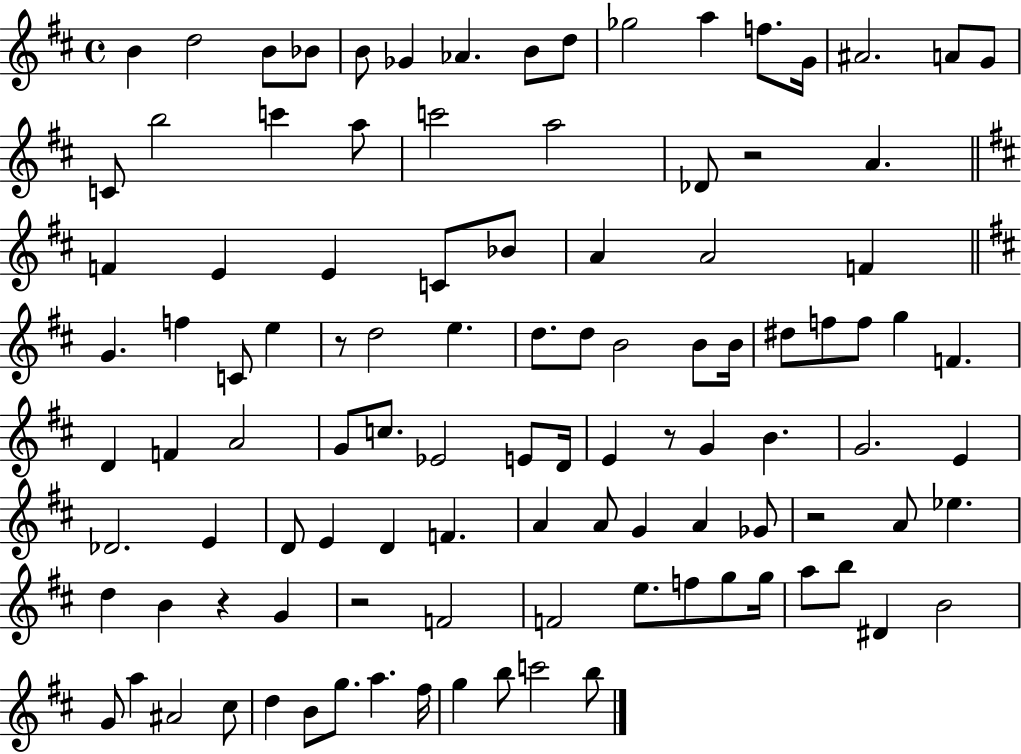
B4/q D5/h B4/e Bb4/e B4/e Gb4/q Ab4/q. B4/e D5/e Gb5/h A5/q F5/e. G4/s A#4/h. A4/e G4/e C4/e B5/h C6/q A5/e C6/h A5/h Db4/e R/h A4/q. F4/q E4/q E4/q C4/e Bb4/e A4/q A4/h F4/q G4/q. F5/q C4/e E5/q R/e D5/h E5/q. D5/e. D5/e B4/h B4/e B4/s D#5/e F5/e F5/e G5/q F4/q. D4/q F4/q A4/h G4/e C5/e. Eb4/h E4/e D4/s E4/q R/e G4/q B4/q. G4/h. E4/q Db4/h. E4/q D4/e E4/q D4/q F4/q. A4/q A4/e G4/q A4/q Gb4/e R/h A4/e Eb5/q. D5/q B4/q R/q G4/q R/h F4/h F4/h E5/e. F5/e G5/e G5/s A5/e B5/e D#4/q B4/h G4/e A5/q A#4/h C#5/e D5/q B4/e G5/e. A5/q. F#5/s G5/q B5/e C6/h B5/e